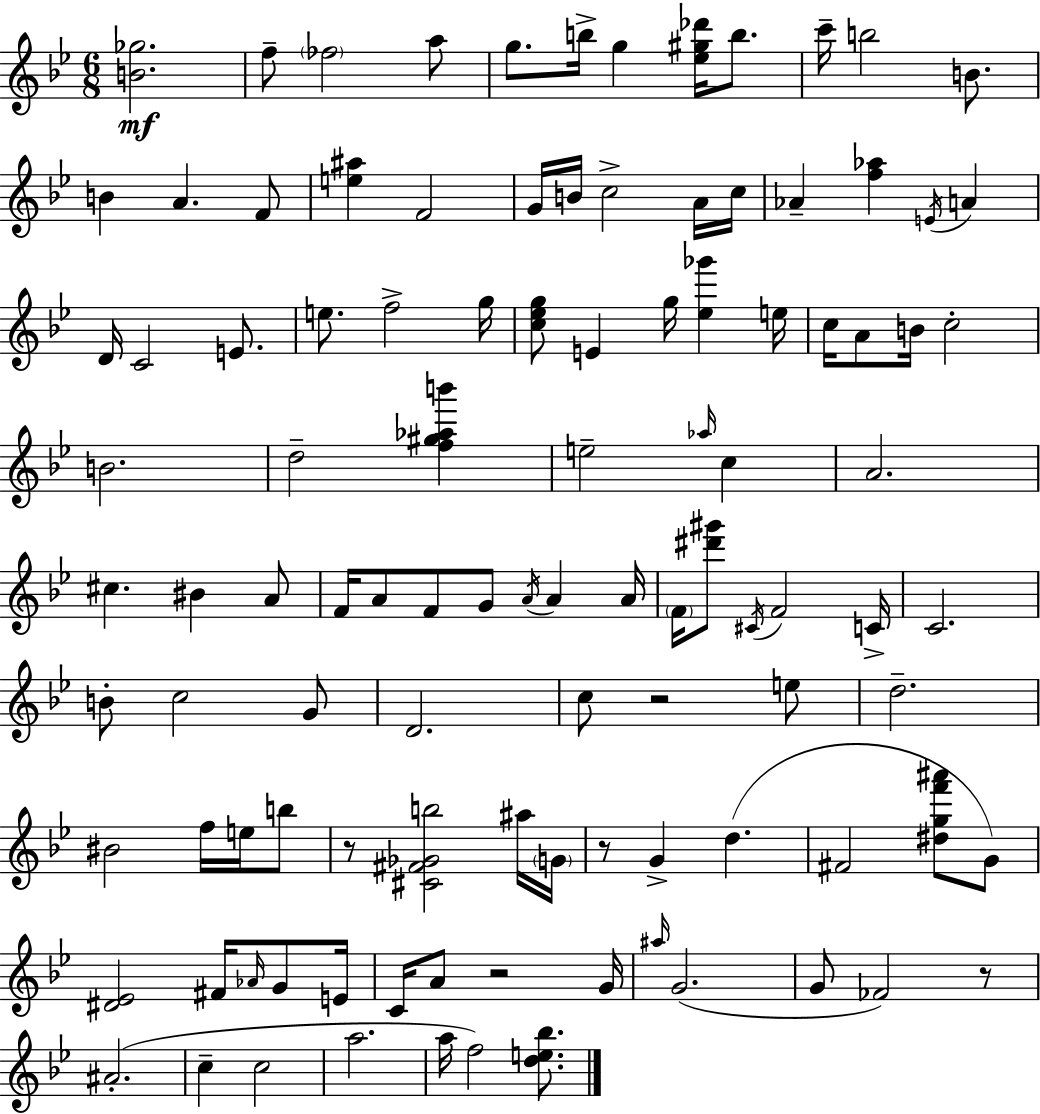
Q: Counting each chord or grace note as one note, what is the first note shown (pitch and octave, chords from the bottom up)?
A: [B4,Gb5]